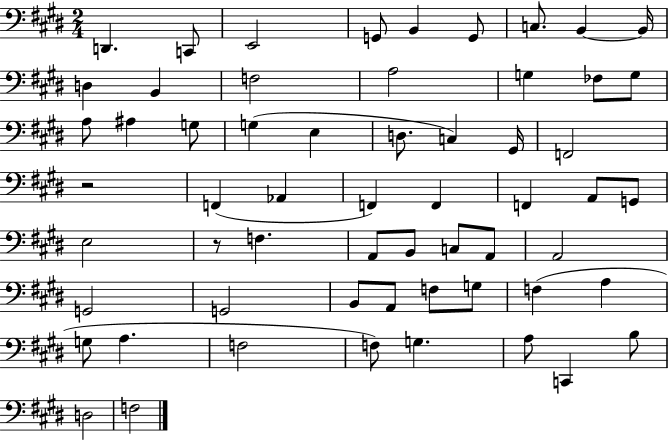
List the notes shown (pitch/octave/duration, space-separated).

D2/q. C2/e E2/h G2/e B2/q G2/e C3/e. B2/q B2/s D3/q B2/q F3/h A3/h G3/q Fb3/e G3/e A3/e A#3/q G3/e G3/q E3/q D3/e. C3/q G#2/s F2/h R/h F2/q Ab2/q F2/q F2/q F2/q A2/e G2/e E3/h R/e F3/q. A2/e B2/e C3/e A2/e A2/h G2/h G2/h B2/e A2/e F3/e G3/e F3/q A3/q G3/e A3/q. F3/h F3/e G3/q. A3/e C2/q B3/e D3/h F3/h